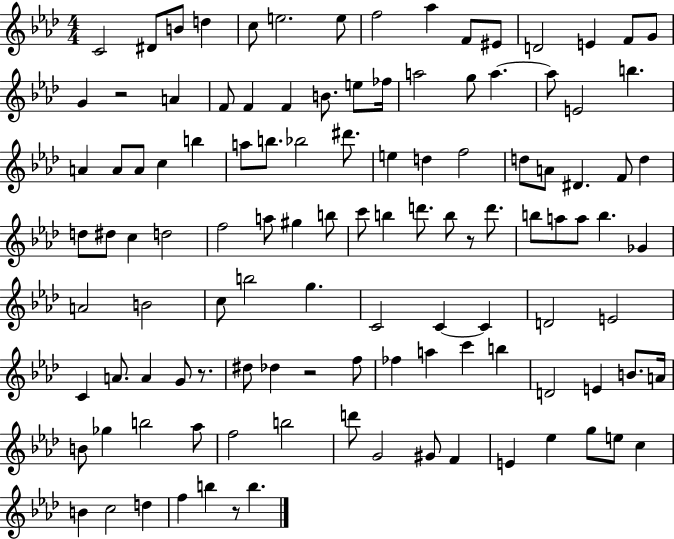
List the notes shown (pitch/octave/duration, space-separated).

C4/h D#4/e B4/e D5/q C5/e E5/h. E5/e F5/h Ab5/q F4/e E#4/e D4/h E4/q F4/e G4/e G4/q R/h A4/q F4/e F4/q F4/q B4/e. E5/e Fb5/s A5/h G5/e A5/q. A5/e E4/h B5/q. A4/q A4/e A4/e C5/q B5/q A5/e B5/e. Bb5/h D#6/e. E5/q D5/q F5/h D5/e A4/e D#4/q. F4/e D5/q D5/e D#5/e C5/q D5/h F5/h A5/e G#5/q B5/e C6/e B5/q D6/e. B5/e R/e D6/e. B5/e A5/e A5/e B5/q. Gb4/q A4/h B4/h C5/e B5/h G5/q. C4/h C4/q C4/q D4/h E4/h C4/q A4/e. A4/q G4/e R/e. D#5/e Db5/q R/h F5/e Fb5/q A5/q C6/q B5/q D4/h E4/q B4/e. A4/s B4/e Gb5/q B5/h Ab5/e F5/h B5/h D6/e G4/h G#4/e F4/q E4/q Eb5/q G5/e E5/e C5/q B4/q C5/h D5/q F5/q B5/q R/e B5/q.